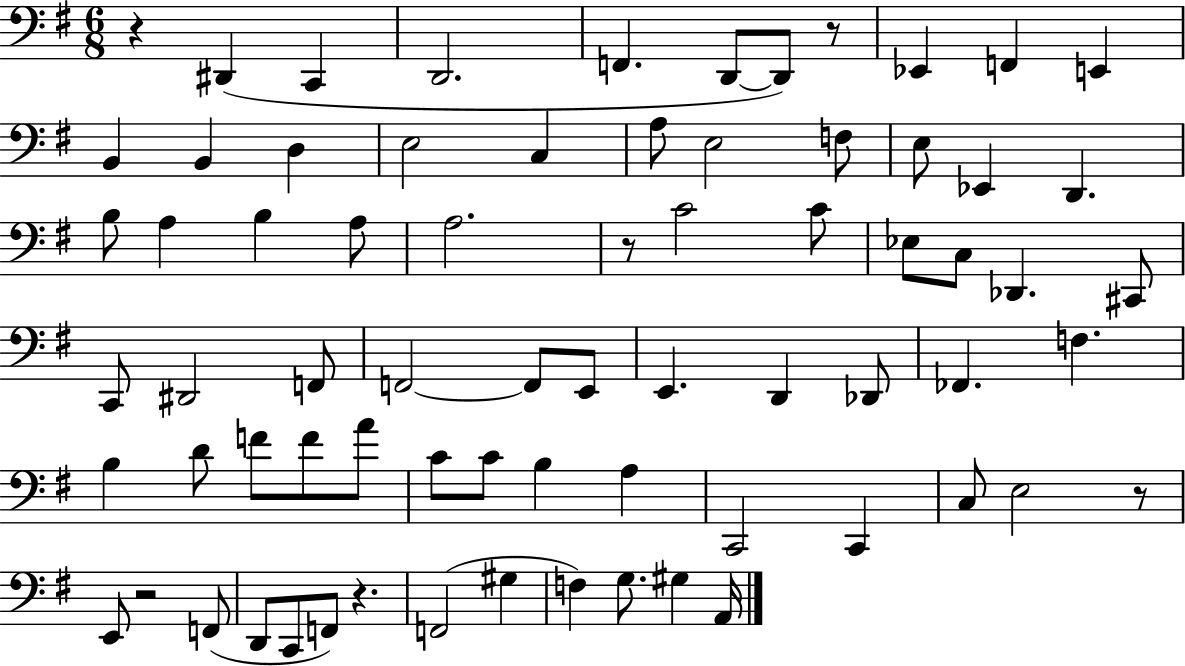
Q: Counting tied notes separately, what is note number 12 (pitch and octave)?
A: D3